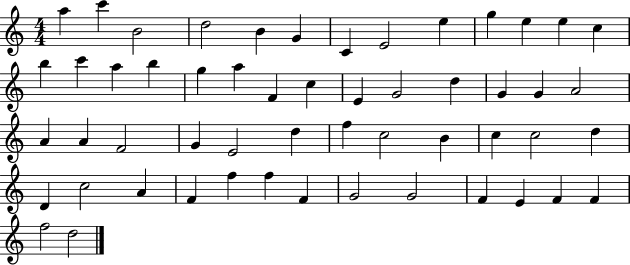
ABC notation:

X:1
T:
M:4/4
L:1/8
K:C
a2 c'2 B4 | d4 B2 G2 | C2 E4 e2 | g2 e2 e2 c2 |
b2 c'2 a2 b2 | g2 a2 F2 c2 | E2 G4 d2 | G2 G2 A4 |
A2 A2 F4 | G2 E4 d2 | f2 c4 B2 | c2 c4 d2 |
D2 c4 A2 | F2 f2 f2 F2 | G4 G4 | F2 E2 F2 F2 |
f4 d4 |]